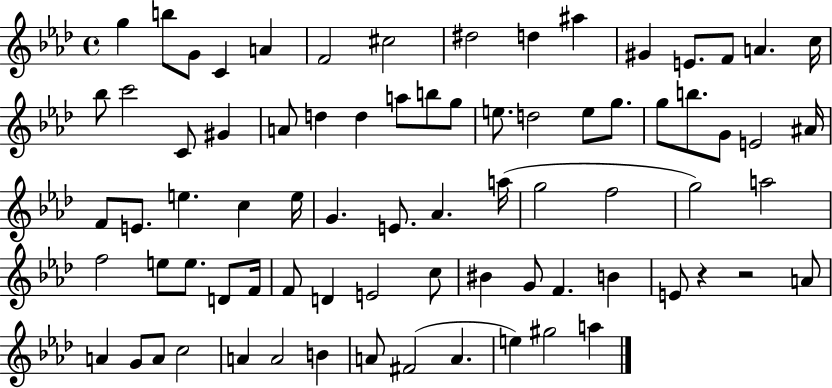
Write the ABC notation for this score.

X:1
T:
M:C
L:1/8
K:Ab
g2 =b G C2 =A2 | F4 ^c4 | ^d4 =d2 ^a2 | ^G2 =E3/2 F =A3 c/2 |
b c'4 C ^G2 | =A =d2 =d2 =a =b g | =e3/2 =d4 =e g3/2 | g =b3/2 G =E4 ^A/2 |
F =E3/2 =e3 c2 =e/2 | G3 =E3/2 A3 (=a/2 | g4 f4 | g4) =a4 |
f4 =e =e3/2 =D F/2 | F =D2 =E4 c | ^B2 G F3 =B2 | =E z2 z4 =A |
=A2 G =A c4 | =A2 =A4 =B2 | =A (^F4 =A3 | =e2) ^g4 =a2 |]